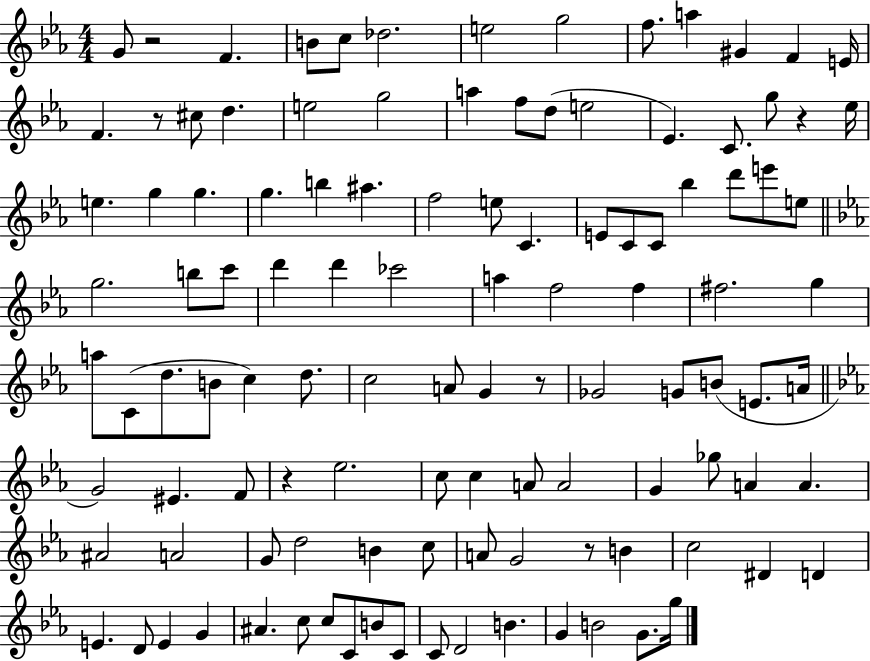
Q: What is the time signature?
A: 4/4